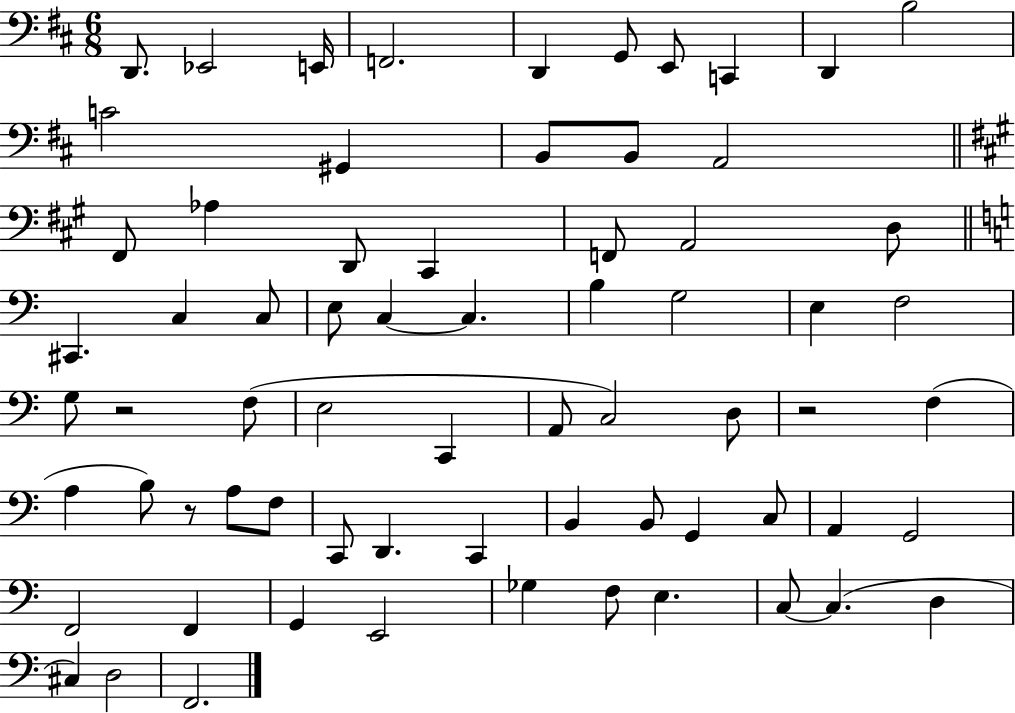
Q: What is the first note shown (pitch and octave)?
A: D2